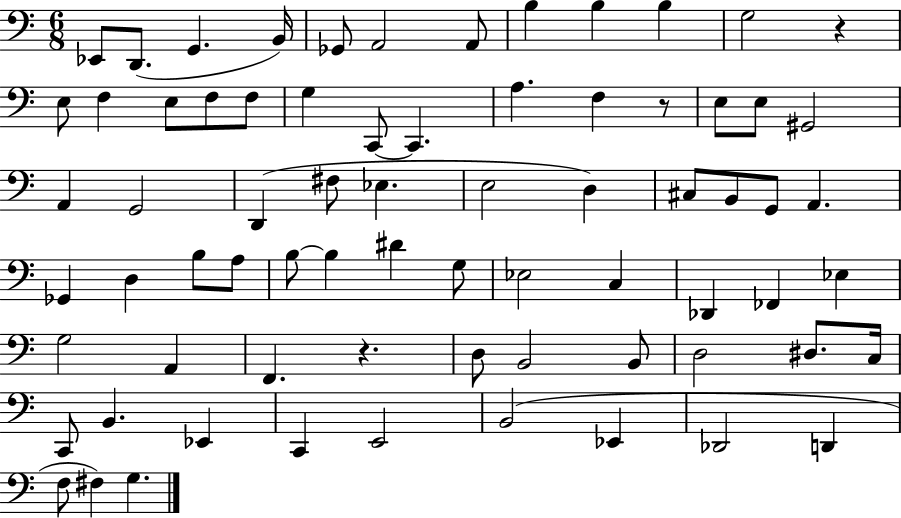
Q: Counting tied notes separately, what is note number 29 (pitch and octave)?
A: Eb3